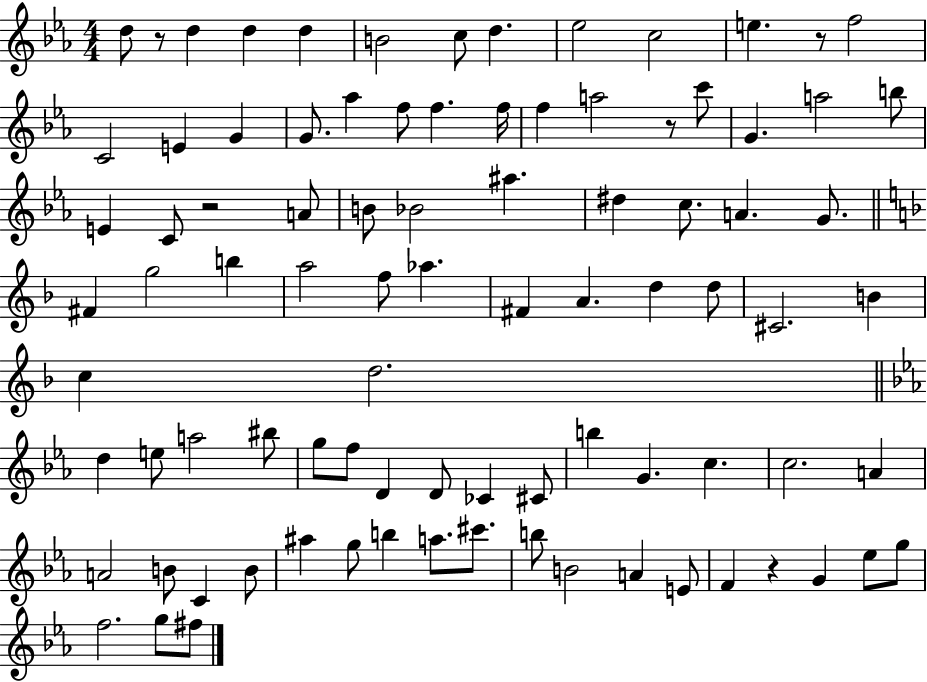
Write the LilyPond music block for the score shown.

{
  \clef treble
  \numericTimeSignature
  \time 4/4
  \key ees \major
  d''8 r8 d''4 d''4 d''4 | b'2 c''8 d''4. | ees''2 c''2 | e''4. r8 f''2 | \break c'2 e'4 g'4 | g'8. aes''4 f''8 f''4. f''16 | f''4 a''2 r8 c'''8 | g'4. a''2 b''8 | \break e'4 c'8 r2 a'8 | b'8 bes'2 ais''4. | dis''4 c''8. a'4. g'8. | \bar "||" \break \key d \minor fis'4 g''2 b''4 | a''2 f''8 aes''4. | fis'4 a'4. d''4 d''8 | cis'2. b'4 | \break c''4 d''2. | \bar "||" \break \key c \minor d''4 e''8 a''2 bis''8 | g''8 f''8 d'4 d'8 ces'4 cis'8 | b''4 g'4. c''4. | c''2. a'4 | \break a'2 b'8 c'4 b'8 | ais''4 g''8 b''4 a''8. cis'''8. | b''8 b'2 a'4 e'8 | f'4 r4 g'4 ees''8 g''8 | \break f''2. g''8 fis''8 | \bar "|."
}